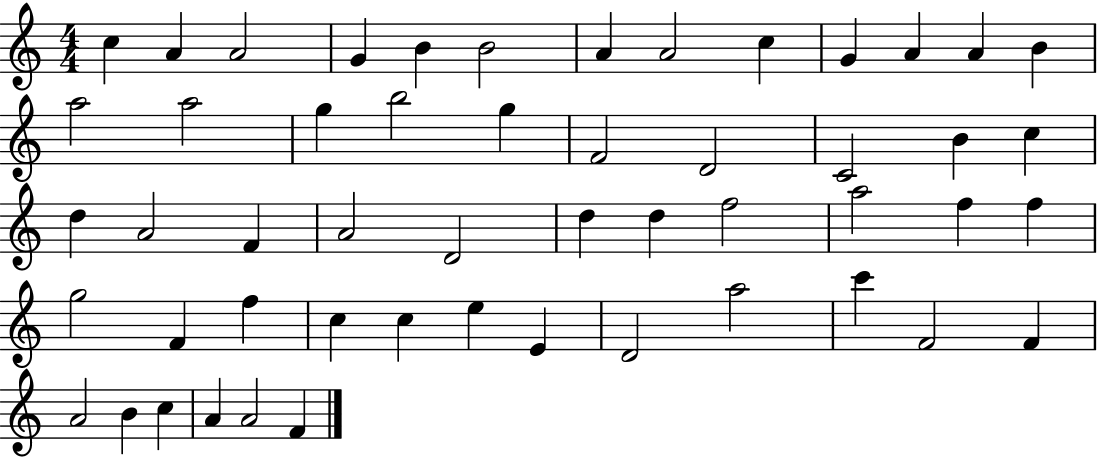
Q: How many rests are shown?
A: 0